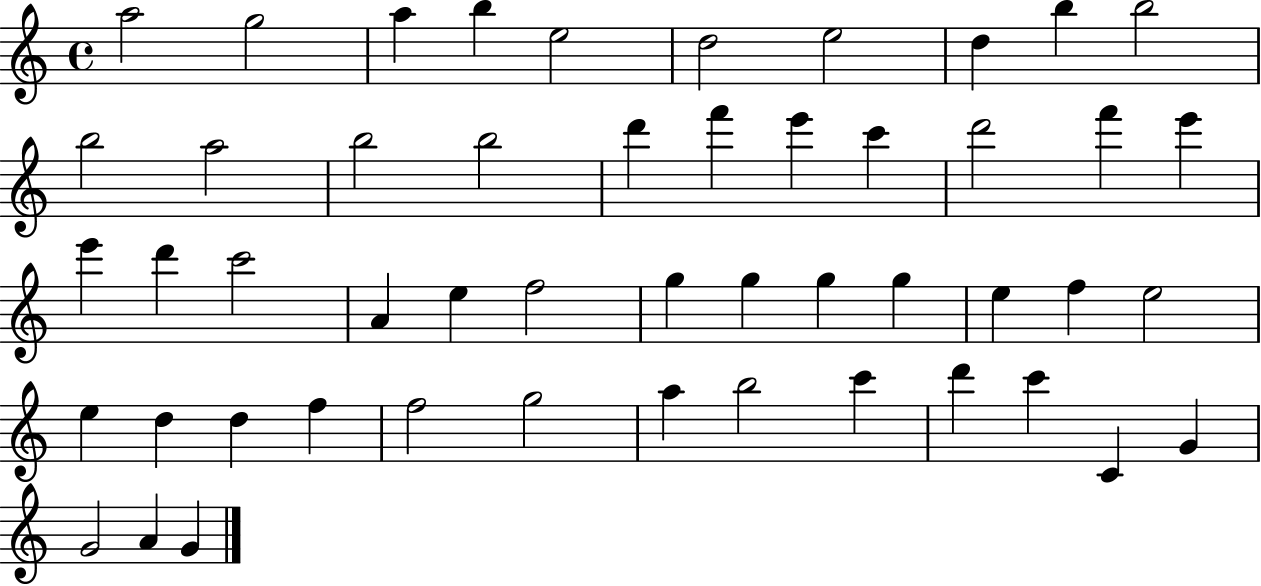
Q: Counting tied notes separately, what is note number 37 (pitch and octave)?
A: D5